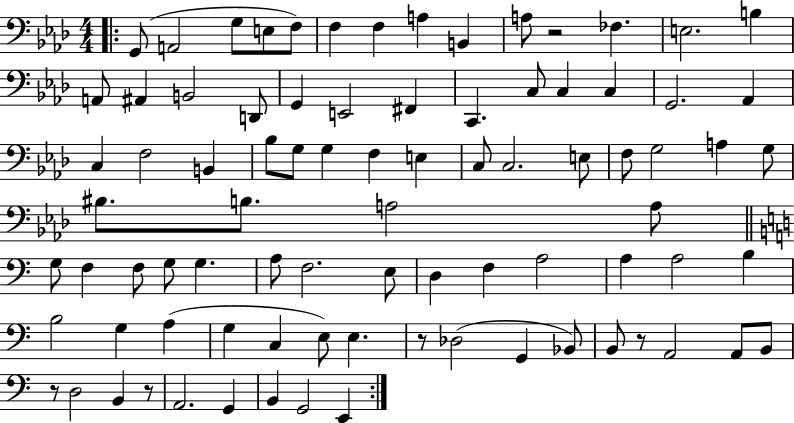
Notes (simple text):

G2/e A2/h G3/e E3/e F3/e F3/q F3/q A3/q B2/q A3/e R/h Fb3/q. E3/h. B3/q A2/e A#2/q B2/h D2/e G2/q E2/h F#2/q C2/q. C3/e C3/q C3/q G2/h. Ab2/q C3/q F3/h B2/q Bb3/e G3/e G3/q F3/q E3/q C3/e C3/h. E3/e F3/e G3/h A3/q G3/e B#3/e. B3/e. A3/h A3/e G3/e F3/q F3/e G3/e G3/q. A3/e F3/h. E3/e D3/q F3/q A3/h A3/q A3/h B3/q B3/h G3/q A3/q G3/q C3/q E3/e E3/q. R/e Db3/h G2/q Bb2/e B2/e R/e A2/h A2/e B2/e R/e D3/h B2/q R/e A2/h. G2/q B2/q G2/h E2/q